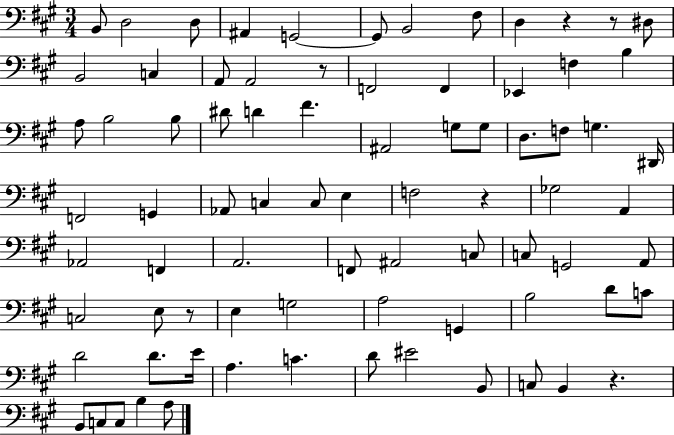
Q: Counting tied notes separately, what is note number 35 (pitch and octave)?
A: Ab2